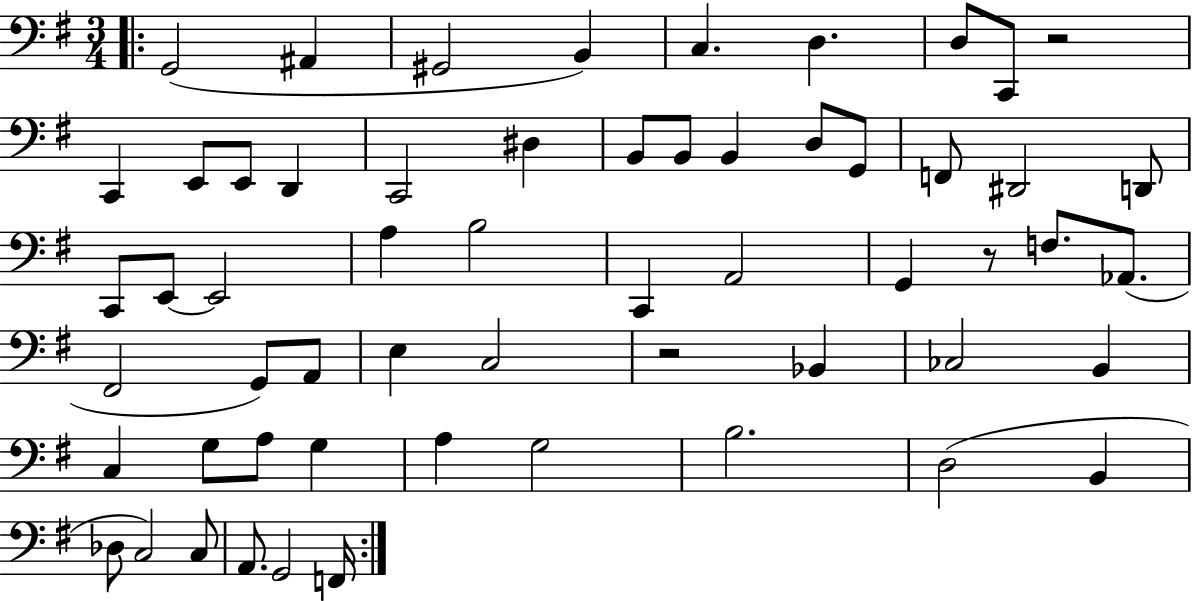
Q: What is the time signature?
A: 3/4